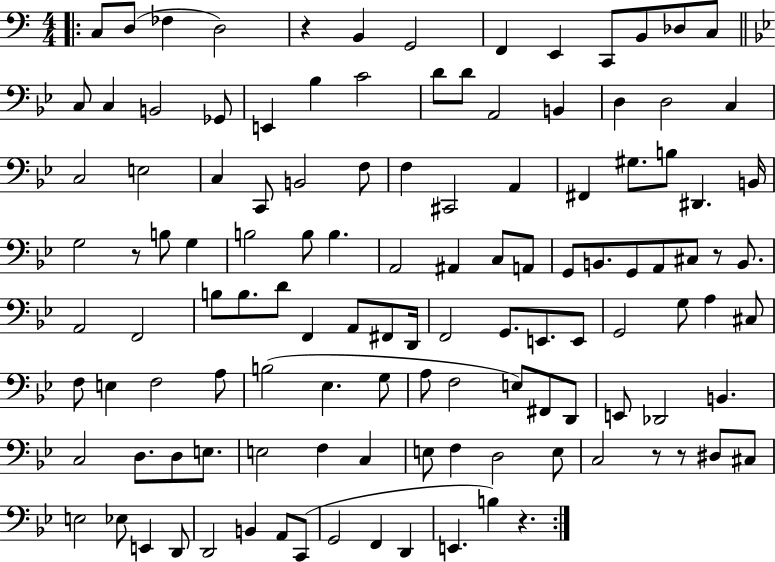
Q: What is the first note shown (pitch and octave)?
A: C3